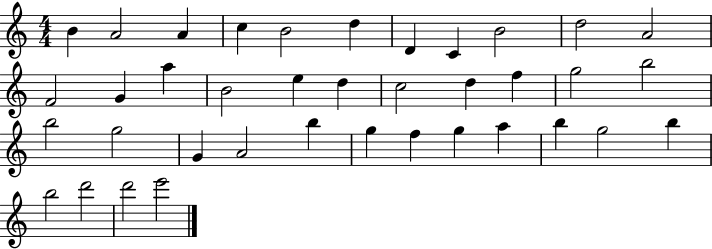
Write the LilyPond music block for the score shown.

{
  \clef treble
  \numericTimeSignature
  \time 4/4
  \key c \major
  b'4 a'2 a'4 | c''4 b'2 d''4 | d'4 c'4 b'2 | d''2 a'2 | \break f'2 g'4 a''4 | b'2 e''4 d''4 | c''2 d''4 f''4 | g''2 b''2 | \break b''2 g''2 | g'4 a'2 b''4 | g''4 f''4 g''4 a''4 | b''4 g''2 b''4 | \break b''2 d'''2 | d'''2 e'''2 | \bar "|."
}